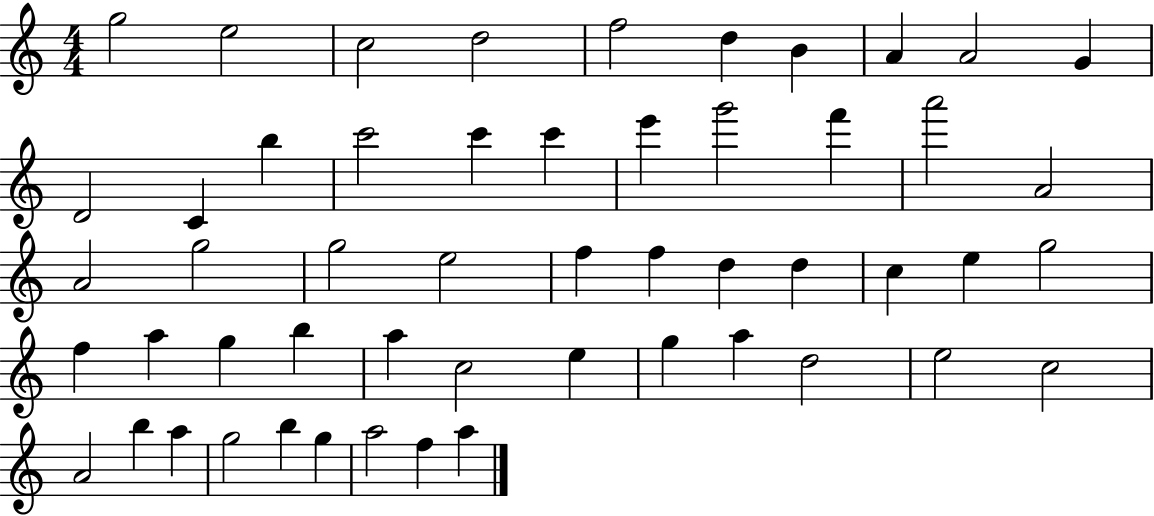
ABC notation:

X:1
T:
M:4/4
L:1/8
K:C
g4 e4 | c4 d4 | f4 d2 B2 | A2 A4 G2 |
D4 C2 b2 | c'4 c'2 c'2 | e'2 g'4 f'2 | a'4 A4 |
A4 g4 | g4 e4 | f2 f2 d2 d2 | c2 e2 g4 |
f2 a2 g2 b2 | a2 c4 e2 | g2 a2 d4 | e4 c4 |
A4 b2 a2 | g4 b2 g2 | a4 f2 a2 |]